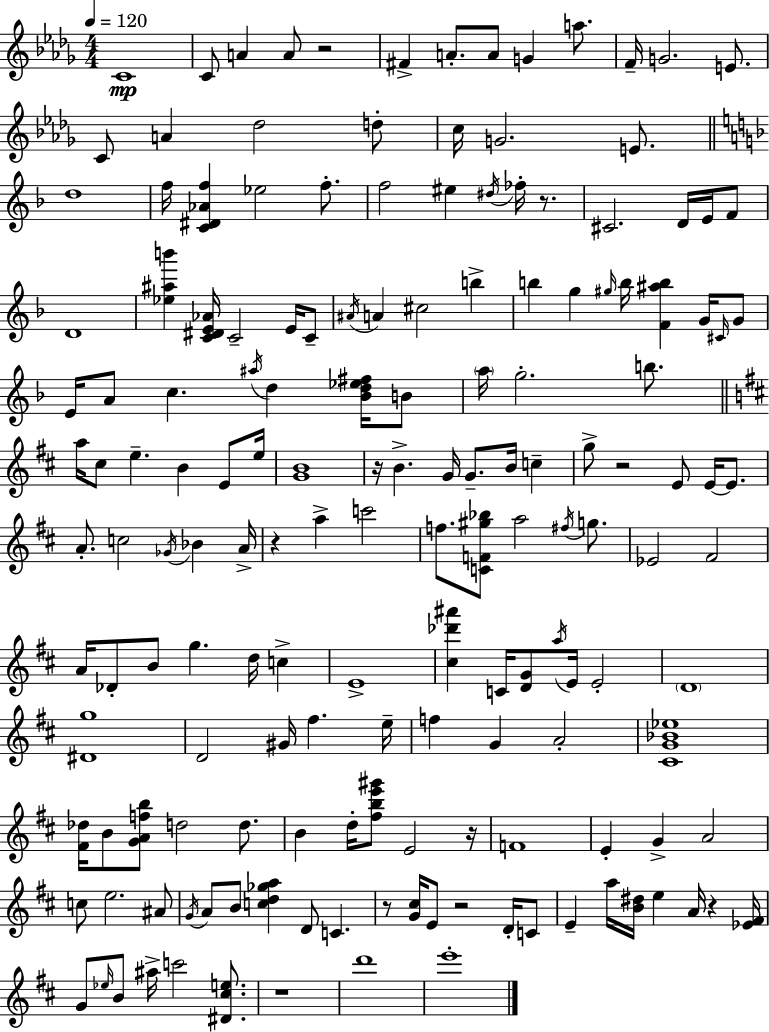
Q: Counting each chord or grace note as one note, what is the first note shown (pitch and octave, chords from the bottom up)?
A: C4